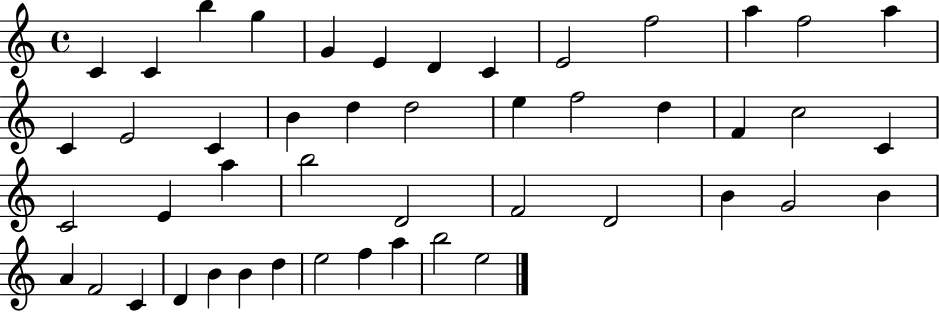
C4/q C4/q B5/q G5/q G4/q E4/q D4/q C4/q E4/h F5/h A5/q F5/h A5/q C4/q E4/h C4/q B4/q D5/q D5/h E5/q F5/h D5/q F4/q C5/h C4/q C4/h E4/q A5/q B5/h D4/h F4/h D4/h B4/q G4/h B4/q A4/q F4/h C4/q D4/q B4/q B4/q D5/q E5/h F5/q A5/q B5/h E5/h